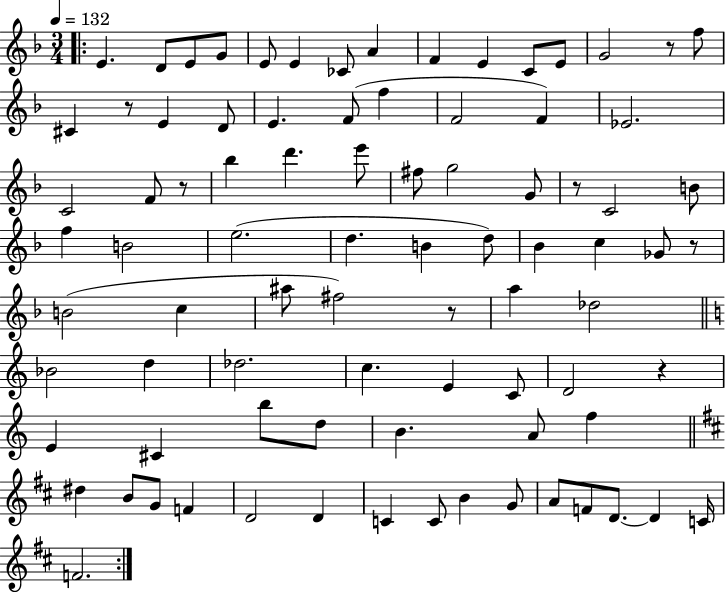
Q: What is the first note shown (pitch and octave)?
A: E4